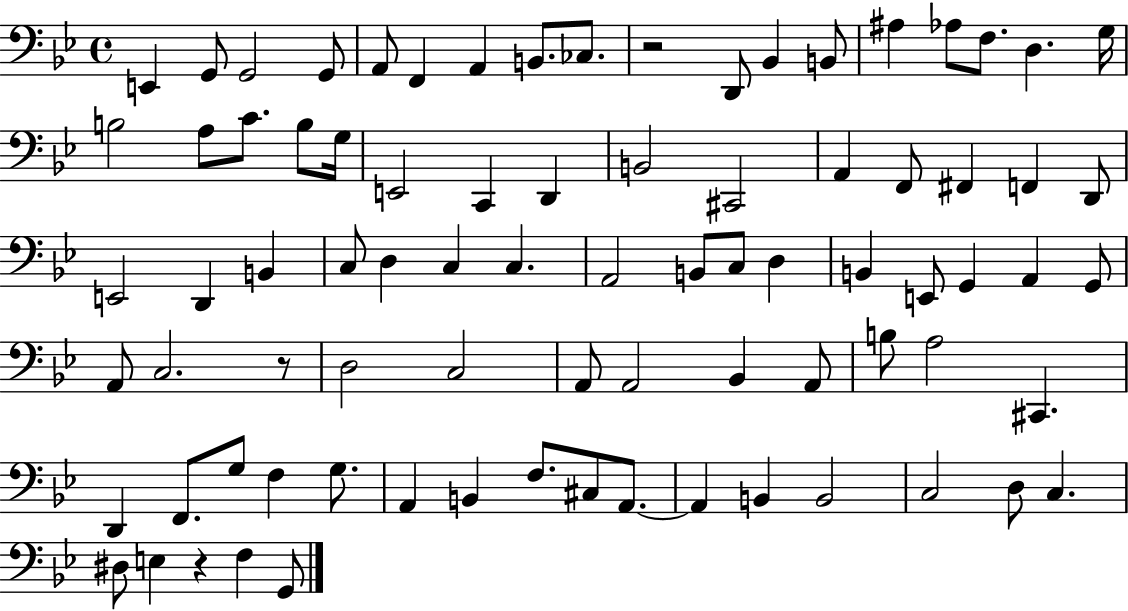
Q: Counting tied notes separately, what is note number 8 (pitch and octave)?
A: B2